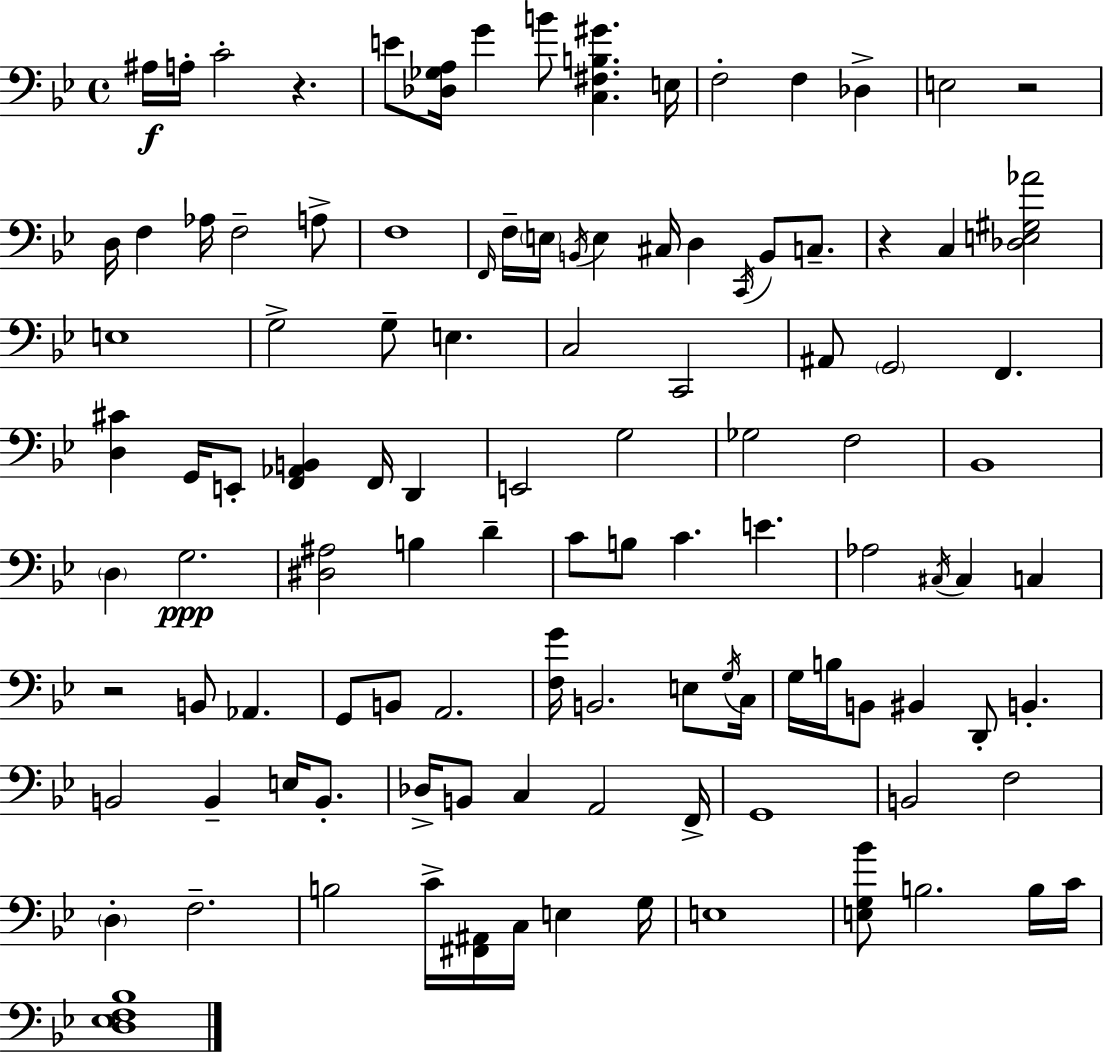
X:1
T:
M:C
L:1/8
K:Gm clef=bass
!f!^A,/2 .=A,/2 .C4 z3 | =E [_D,_G,A,]/2 =G2 =B [C,^F,=B,^G]3 =E,/2 | .F,4 F,2 !accent!_D,2 | =E,4 z4 |
D,/2 F,2 _A,/2 !tenuto!F,4 !accent!=A, | F,8 | {F,,/2} !tenuto!F,/2 =E,/2 {/=B,,/2} =E,2 ^C,/2 D,2 {/=C,,/2} =B,, !tenuto!=C,3/2 | z2 C,2 [_D,=E,^G,_A]4 |
=E,8 | !accent!G,4 !tenuto!G, =E,3 | C,4 C,,4 | ^A,, G,,4 F,,3 |
[D,^C]2 G,,/2 .=E,, [F,,_A,,=B,,]2 F,,/2 D,,2 | =E,,4 G,4 | _G,4 F,4 | B,,8 |
D,2 !ppp!G,6 | [^D,^A,]4 =B,2 !tenuto!=D2 | C =B, C3 =E3 | _A,4 {/^C,/2} ^C,2 =C,2 |
z4 =B,, _A,,3 | G,, =B,, A,,6 | [F,G]/2 =B,,6 =E, {/G,/2} C,/2 | G,/2 =B,/2 =B,, ^B,,2 .D,, .=B,,3 |
=B,,4 !tenuto!=B,,2 =E,/2 .=B,,3/2 | !accent!_D,/2 =B,, C,2 A,,4 !accent!F,,/2 | G,,8 | =B,,4 F,4 |
.D,2 !tenuto!F,6 | =B,4 !accent!C/2 [^F,,^A,,]/2 C,/2 =E,2 G,/2 | =E,8 | [=E,G,B] =B,6 =B,/2 C/2 |
[D,E,F,B,]8 |]